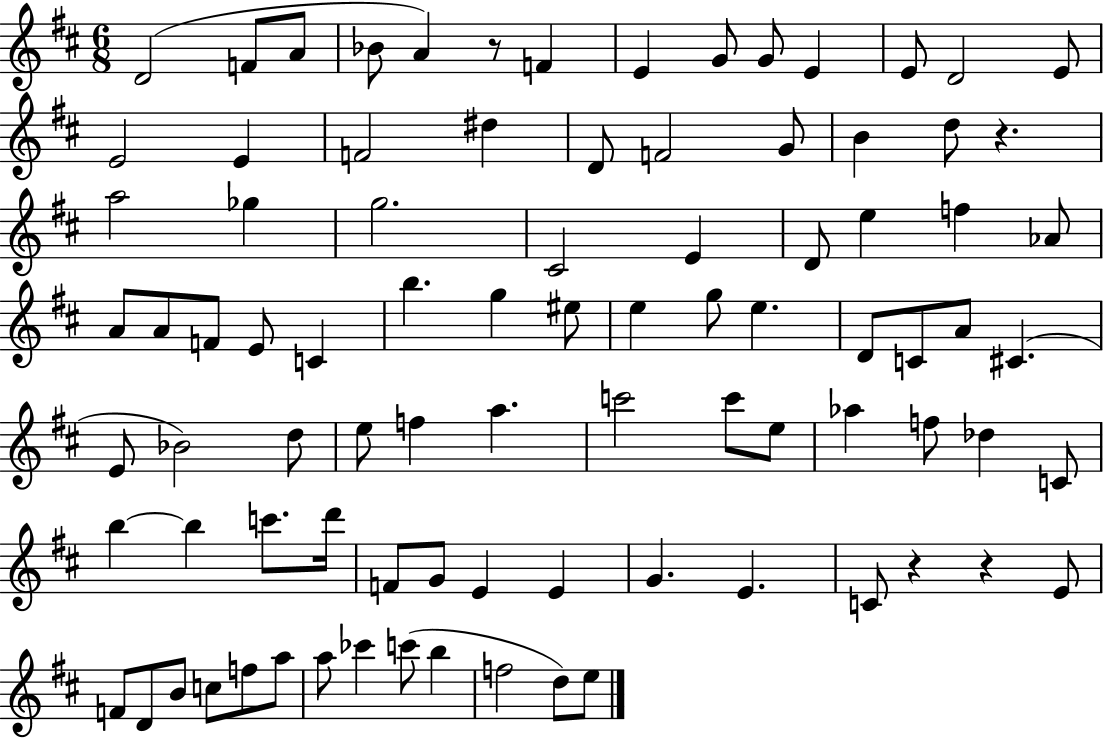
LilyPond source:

{
  \clef treble
  \numericTimeSignature
  \time 6/8
  \key d \major
  d'2( f'8 a'8 | bes'8 a'4) r8 f'4 | e'4 g'8 g'8 e'4 | e'8 d'2 e'8 | \break e'2 e'4 | f'2 dis''4 | d'8 f'2 g'8 | b'4 d''8 r4. | \break a''2 ges''4 | g''2. | cis'2 e'4 | d'8 e''4 f''4 aes'8 | \break a'8 a'8 f'8 e'8 c'4 | b''4. g''4 eis''8 | e''4 g''8 e''4. | d'8 c'8 a'8 cis'4.( | \break e'8 bes'2) d''8 | e''8 f''4 a''4. | c'''2 c'''8 e''8 | aes''4 f''8 des''4 c'8 | \break b''4~ b''4 c'''8. d'''16 | f'8 g'8 e'4 e'4 | g'4. e'4. | c'8 r4 r4 e'8 | \break f'8 d'8 b'8 c''8 f''8 a''8 | a''8 ces'''4 c'''8( b''4 | f''2 d''8) e''8 | \bar "|."
}